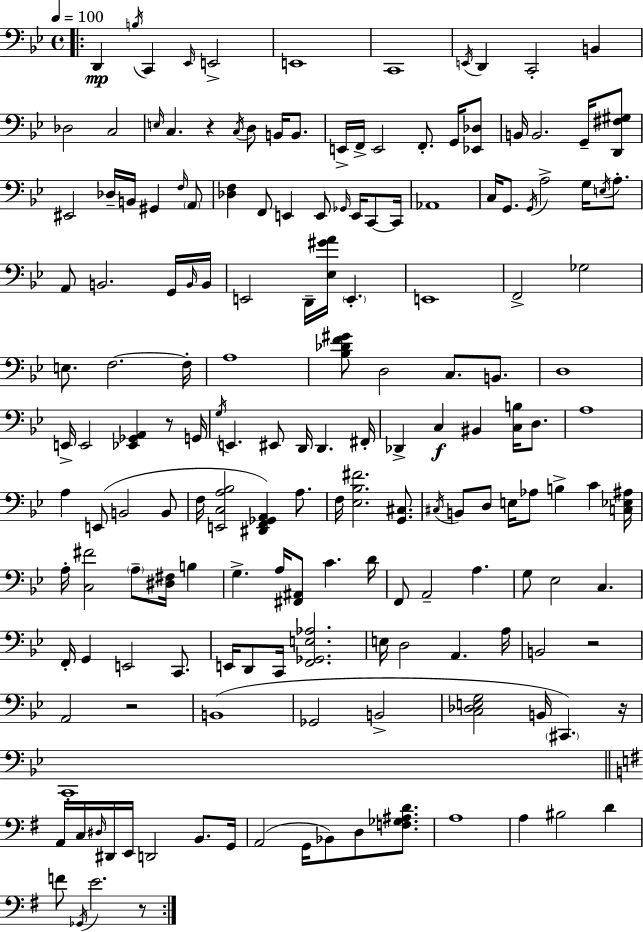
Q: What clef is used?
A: bass